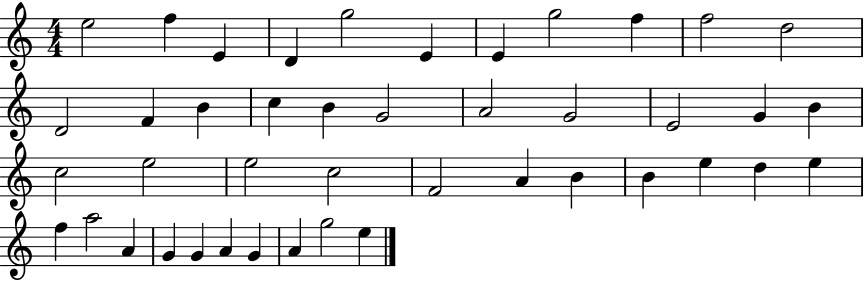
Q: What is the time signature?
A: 4/4